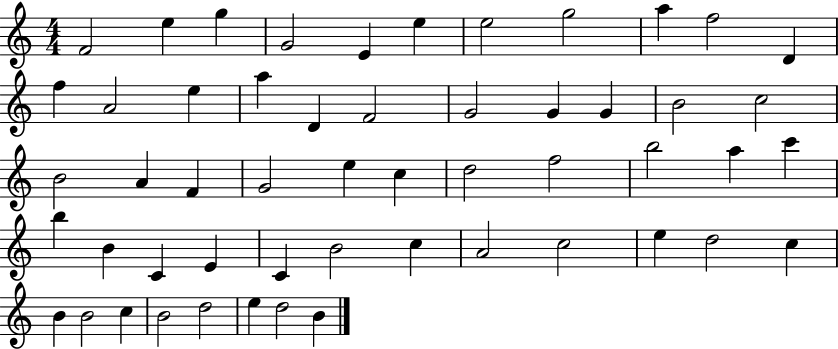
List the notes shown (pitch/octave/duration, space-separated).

F4/h E5/q G5/q G4/h E4/q E5/q E5/h G5/h A5/q F5/h D4/q F5/q A4/h E5/q A5/q D4/q F4/h G4/h G4/q G4/q B4/h C5/h B4/h A4/q F4/q G4/h E5/q C5/q D5/h F5/h B5/h A5/q C6/q B5/q B4/q C4/q E4/q C4/q B4/h C5/q A4/h C5/h E5/q D5/h C5/q B4/q B4/h C5/q B4/h D5/h E5/q D5/h B4/q